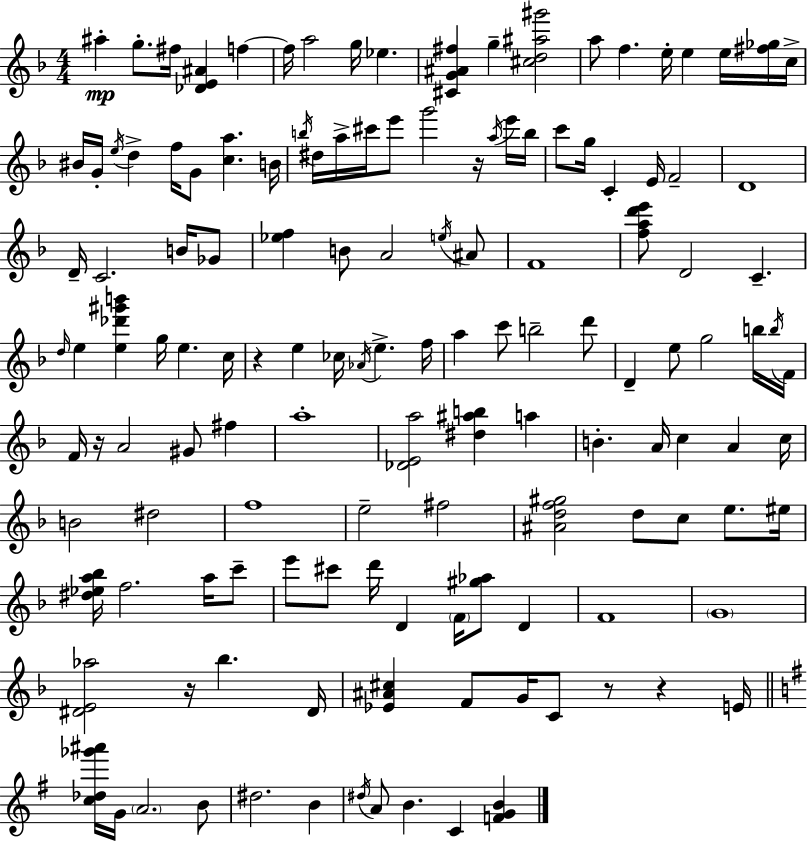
{
  \clef treble
  \numericTimeSignature
  \time 4/4
  \key f \major
  ais''4-.\mp g''8.-. fis''16 <des' e' ais'>4 f''4~ | f''16 a''2 g''16 ees''4. | <cis' g' ais' fis''>4 g''4-- <cis'' d'' ais'' gis'''>2 | a''8 f''4. e''16-. e''4 e''16 <fis'' ges''>16 c''16-> | \break bis'16 g'16-. \acciaccatura { e''16 } d''4-> f''16 g'8 <c'' a''>4. b'16 | \acciaccatura { b''16 } dis''16 a''16-> cis'''16 e'''8 g'''2 r16 \acciaccatura { a''16 } e'''16 b''16 | c'''8 g''16 c'4-. e'16 f'2-- | d'1 | \break d'16-- c'2. b'16 ges'8 | <ees'' f''>4 b'8 a'2 \acciaccatura { e''16 } ais'8 | f'1 | <f'' a'' d''' e'''>8 d'2 c'4.-- | \break \grace { d''16 } e''4 <e'' des''' gis''' b'''>4 g''16 e''4. c''16 | r4 e''4 ces''16 \acciaccatura { aes'16 } e''4.-> f''16 | a''4 c'''8 b''2-- d'''8 | d'4-- e''8 g''2 b''16 \acciaccatura { b''16 } f'16 | \break f'16 r16 a'2 gis'8 fis''4 | a''1-. | <des' e' a''>2 <dis'' ais'' b''>4 a''4 | b'4.-. a'16 c''4 a'4 c''16 | \break b'2 dis''2 | f''1 | e''2-- fis''2 | <ais' d'' f'' gis''>2 d''8 c''8 e''8. eis''16 | \break <dis'' ees'' a'' bes''>16 f''2. a''16 c'''8-- | e'''8 cis'''8 d'''16 d'4 \parenthesize f'16 <gis'' aes''>8 d'4 | f'1 | \parenthesize g'1 | \break <dis' e' aes''>2 r16 bes''4. dis'16 | <ees' ais' cis''>4 f'8 g'16 c'8 r8 r4 e'16 | \bar "||" \break \key e \minor <c'' des'' ges''' ais'''>16 g'16 \parenthesize a'2. b'8 | dis''2. b'4 | \acciaccatura { dis''16 } a'8 b'4. c'4 <f' g' b'>4 | \bar "|."
}